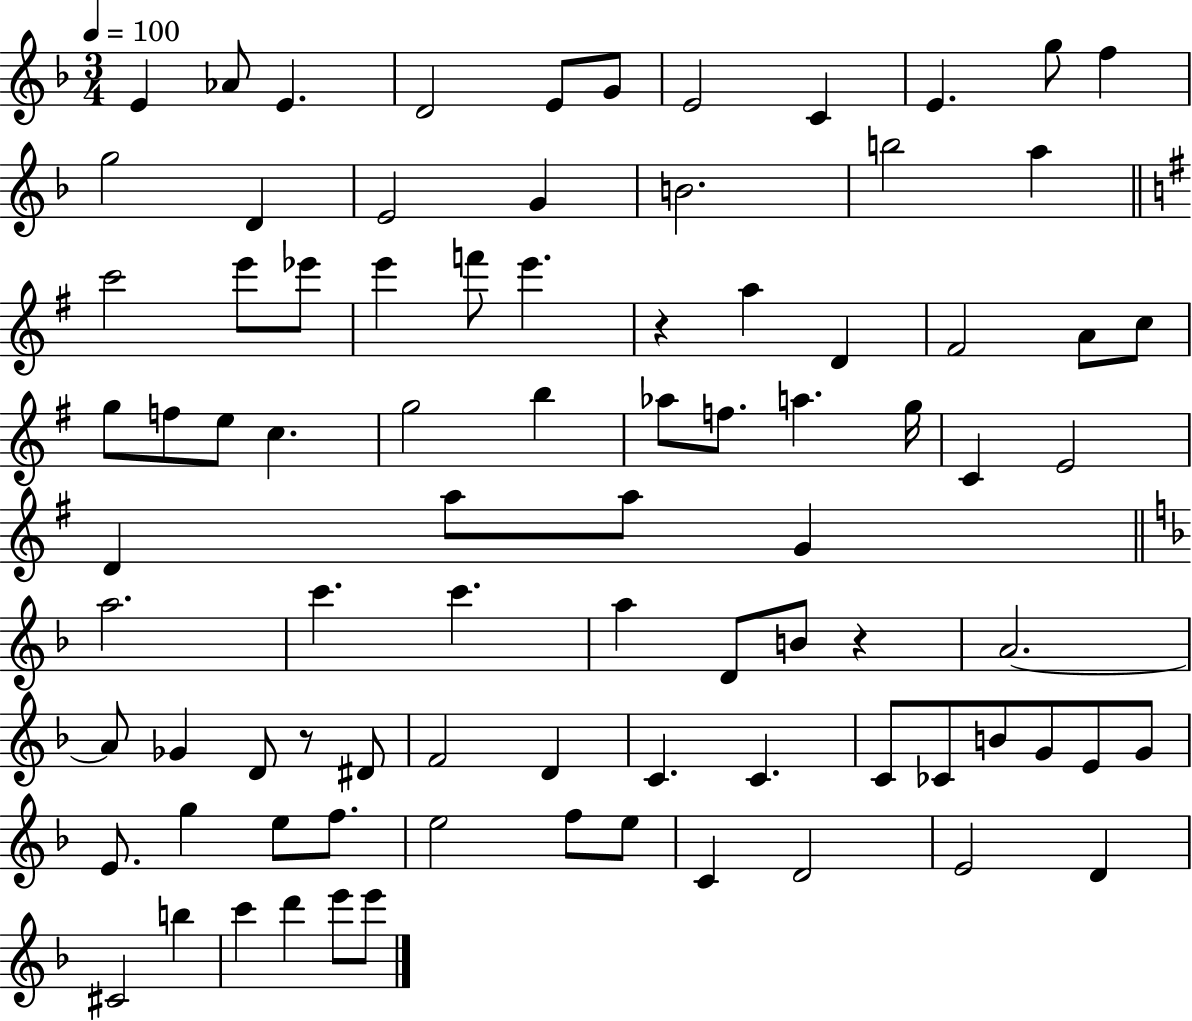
X:1
T:
M:3/4
L:1/8
Q:1/4=100
K:F
E2 _A E3 | D4 E G | E4 C2 | E3 g f2 |
g4 D2 | E4 G2 | =B6 | =b4 a2 ||
K:Em
c'4 e' _e' | e'2 =f' e'3 | z2 a2 D2 | F4 A c |
g =f e c3 | g4 b2 | _a =f3/2 =a3 g/2 | C2 E4 |
D2 a a G2 ||
K:F
a6 | c'3 c'3 | a2 D =B z2 | A6- |
A _G2 D z ^D | F4 D2 | C3 C3 | C _C =B G E G |
E3/2 g2 e f3/2 | e4 f e | C2 D4 | E4 D2 |
^C4 =b2 | c'2 d'2 e' e' |]